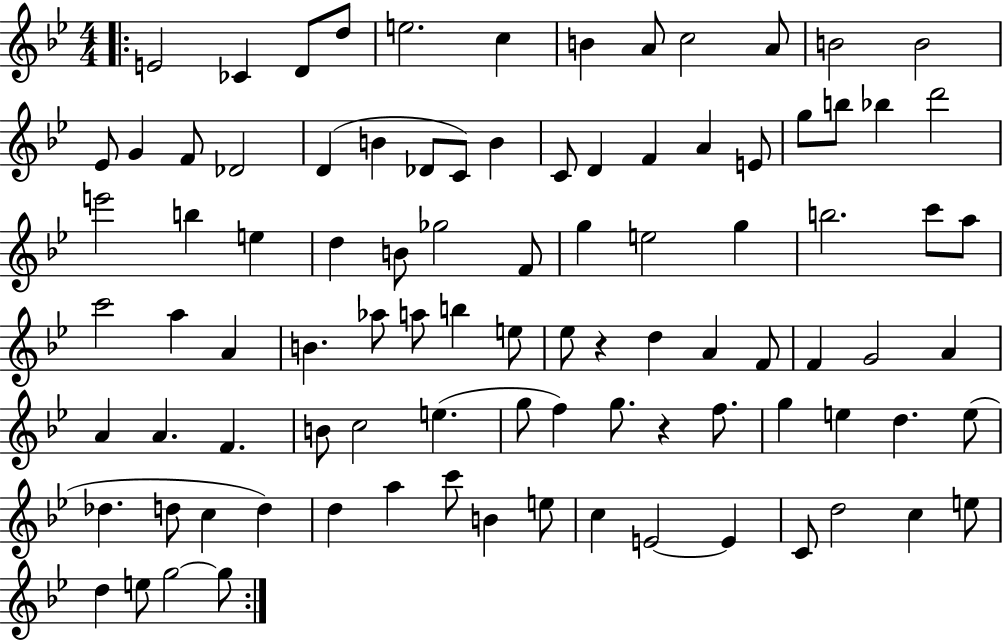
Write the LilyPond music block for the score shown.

{
  \clef treble
  \numericTimeSignature
  \time 4/4
  \key bes \major
  \repeat volta 2 { \bar ".|:" e'2 ces'4 d'8 d''8 | e''2. c''4 | b'4 a'8 c''2 a'8 | b'2 b'2 | \break ees'8 g'4 f'8 des'2 | d'4( b'4 des'8 c'8) b'4 | c'8 d'4 f'4 a'4 e'8 | g''8 b''8 bes''4 d'''2 | \break e'''2 b''4 e''4 | d''4 b'8 ges''2 f'8 | g''4 e''2 g''4 | b''2. c'''8 a''8 | \break c'''2 a''4 a'4 | b'4. aes''8 a''8 b''4 e''8 | ees''8 r4 d''4 a'4 f'8 | f'4 g'2 a'4 | \break a'4 a'4. f'4. | b'8 c''2 e''4.( | g''8 f''4) g''8. r4 f''8. | g''4 e''4 d''4. e''8( | \break des''4. d''8 c''4 d''4) | d''4 a''4 c'''8 b'4 e''8 | c''4 e'2~ e'4 | c'8 d''2 c''4 e''8 | \break d''4 e''8 g''2~ g''8 | }
}